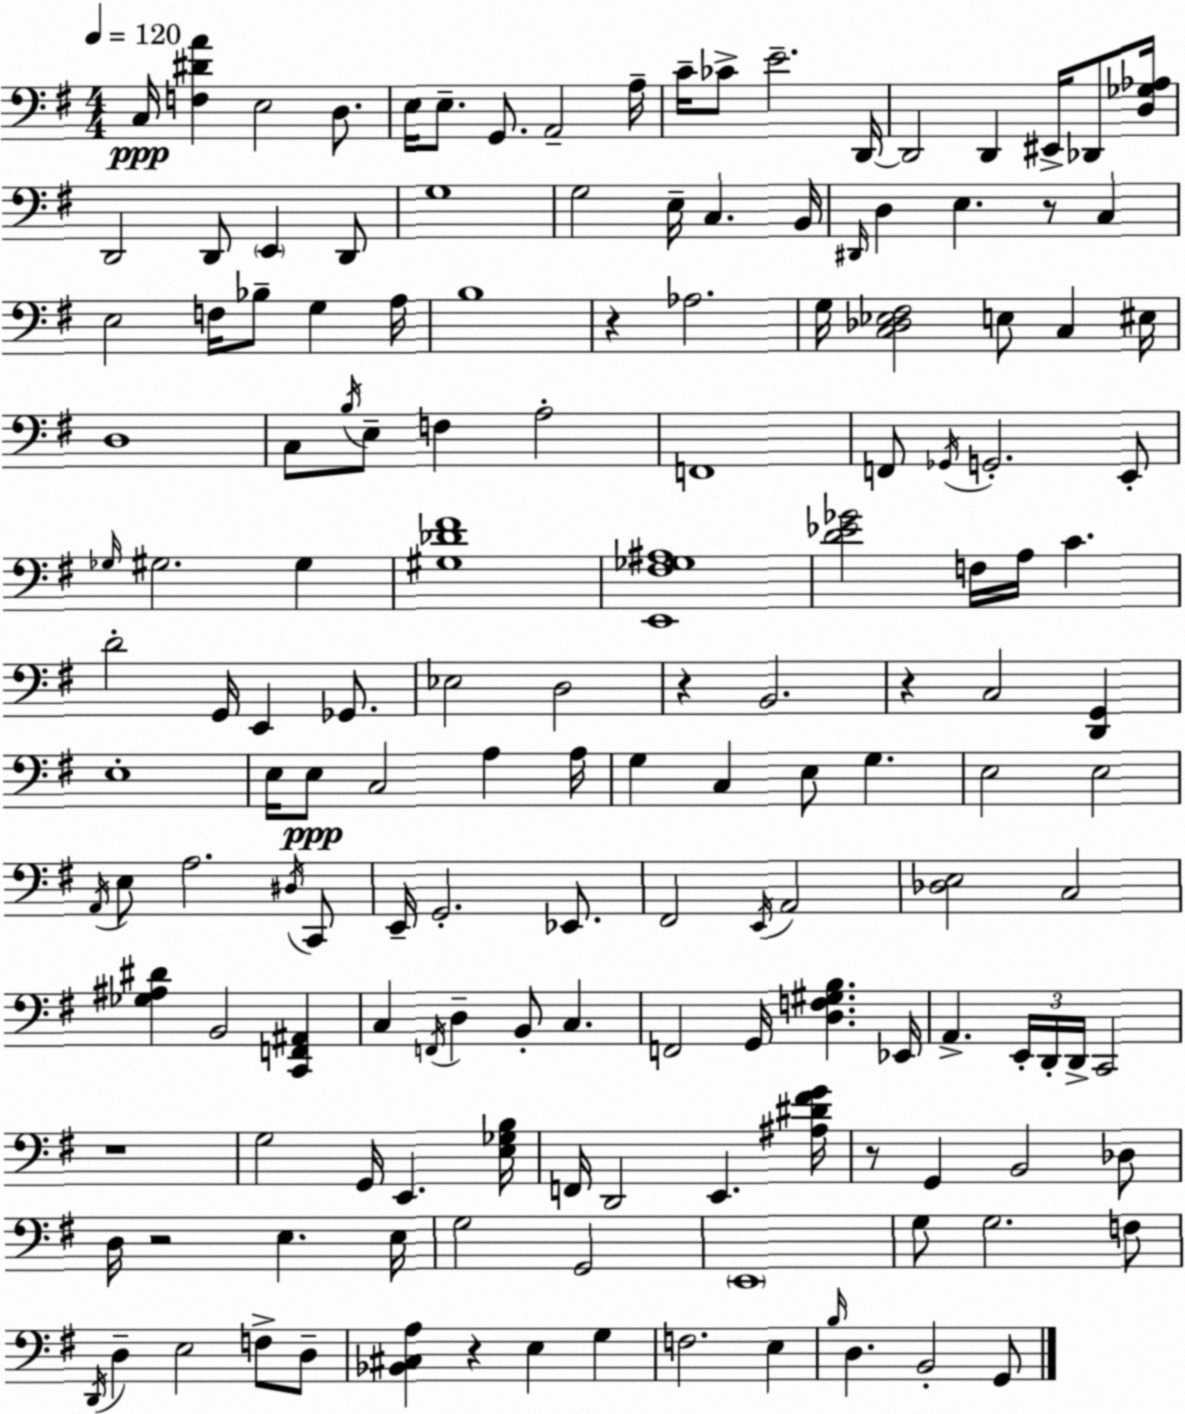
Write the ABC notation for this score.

X:1
T:
M:4/4
L:1/8
Q:1/4=120
K:Em clef=bass
!ppp!C,/2 [=F,^DA]2 E,4 =D,3/2 | E,/2 !tenuto!E,3/2 G,,3/2 !tenuto!A,,4 !tenuto!A,/2 | !tenuto!C/2 !accent!_C !tenuto!E6 D,,/2- | D,,4 D,,2 !accent!^E,,/2 _D,, [=D,_G,_A,]/2 |
D,,4 D,, E,,2 D,, | G,8 | G,4 !tenuto!E,/2 C,3 B,,/2 | {^D,,/2} =D,2 E,3 z C,2 |
E,4 =F,/2 !tenuto!_B, G,2 A,/2 | B,8 | z2 _A,6 | G,/2 [C,_D,_E,F,]4 =E, C,2 ^E,/2 |
D,8 | C, {/B,/2} !tenuto!E, =F,2 .A,4 | =F,,8 | =F,, {/_G,,/2} .=G,,6 .E,, |
{_G,/2} ^G,6 ^G,2 | [^G,_DF]8 | [E,,F,_G,^A,]8 | [D_E_G]4 =F,/2 A,/2 C3 |
.D4 G,,/2 E,,2 _G,,3/2 | _E,4 D,4 | z2 B,,6 | z2 C,4 [D,,G,,]2 |
.E,8 | E,/2 !ppp!E, C,4 A,2 A,/2 | G,2 C,2 E, G,3 | E,4 E,4 |
{/A,,/2} E, A,6 {/^D,/2} C,, | !tenuto!E,,/2 .G,,6 _E,,3/2 | F,,4 {/E,,/2} A,,4 | [_D,E,]4 C,4 |
[_G,^A,^D]2 B,,4 [C,,=F,,^A,,]2 | C,2 {/=F,,/2} !tenuto!D,2 .B,, C,3 | =F,,4 G,,/2 [D,=F,^G,B,]3 _E,,/2 | !accent!A,,3 (3.E,,/2 .D,,/2 !accent!D,,/2 C,,4 |
z8 | G,4 G,,/2 E,,3 [E,_G,B,]/2 | =F,,/2 D,,4 E,,3 [^A,^D^FG]/2 | z G,,2 B,,4 _D, |
D,/2 z4 E,3 E,/2 | G,4 G,,4 | E,,8 | G, G,6 =F, |
{/D,,/2} !tenuto!D,2 E,4 !accent!=F, !tenuto!D, | [_B,,^C,A,]2 z2 E,2 G,2 | =F,6 E,2 | {B,/2} D,3 .B,,4 G,, |]